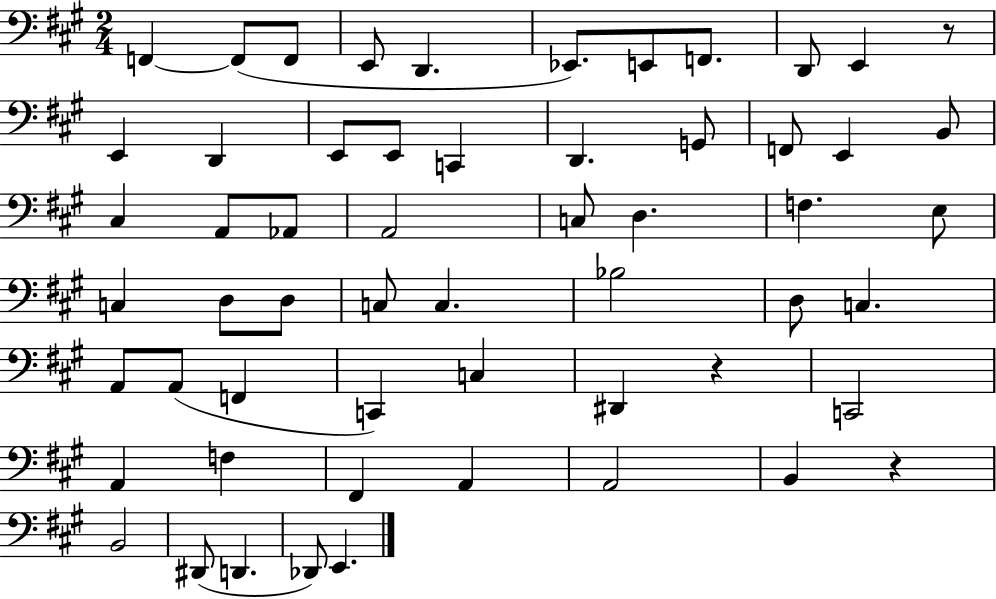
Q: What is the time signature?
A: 2/4